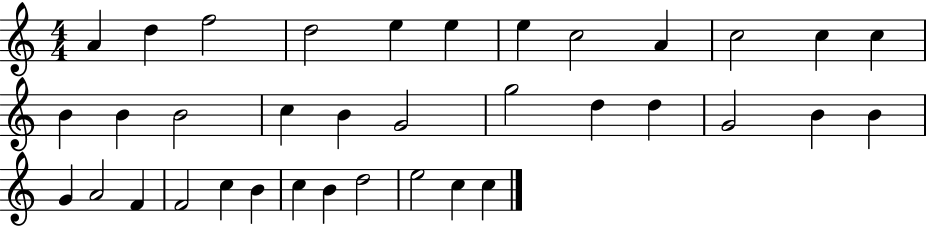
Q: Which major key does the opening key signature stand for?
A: C major